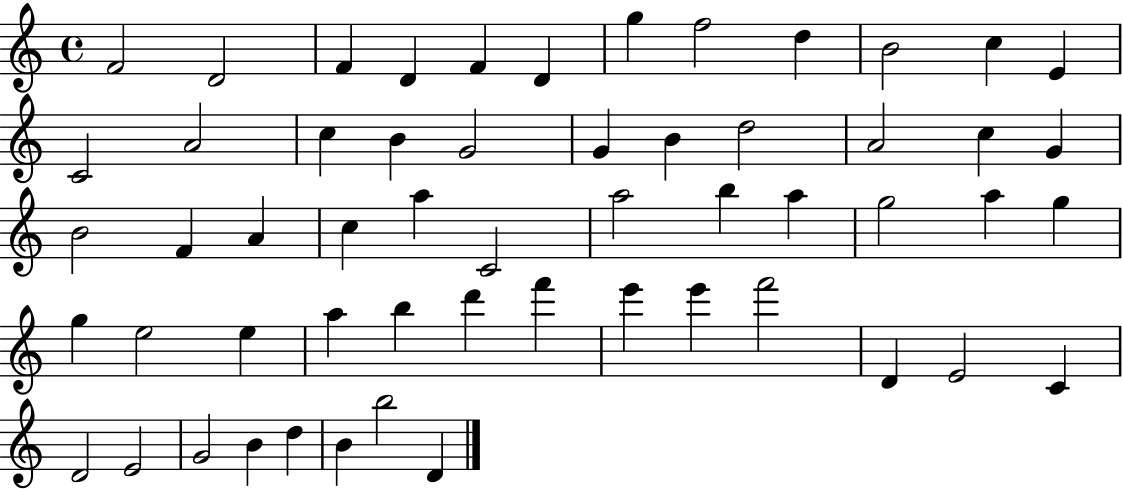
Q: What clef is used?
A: treble